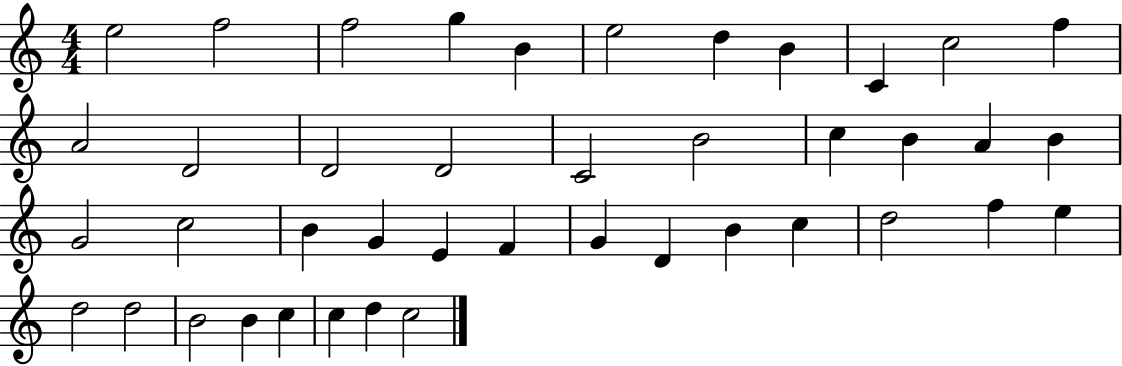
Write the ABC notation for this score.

X:1
T:
M:4/4
L:1/8
K:C
e4 f4 | f4 g2 B2 | e4 d2 B2 | C2 c4 f2 |
A4 D4 | D4 D4 | C4 B4 | c2 B2 A2 B2 |
G4 c4 | B2 G2 E2 F2 | G2 D2 B2 c2 | d4 f2 e2 |
d4 d4 | B4 B2 c2 | c2 d2 c4 |]